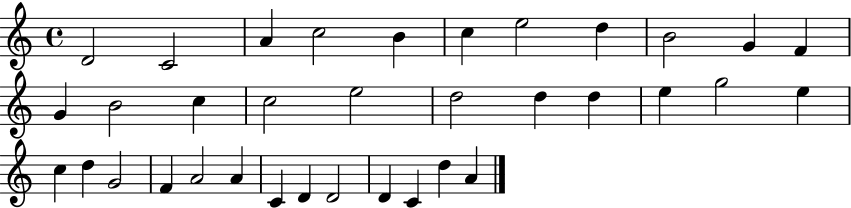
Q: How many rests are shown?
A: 0